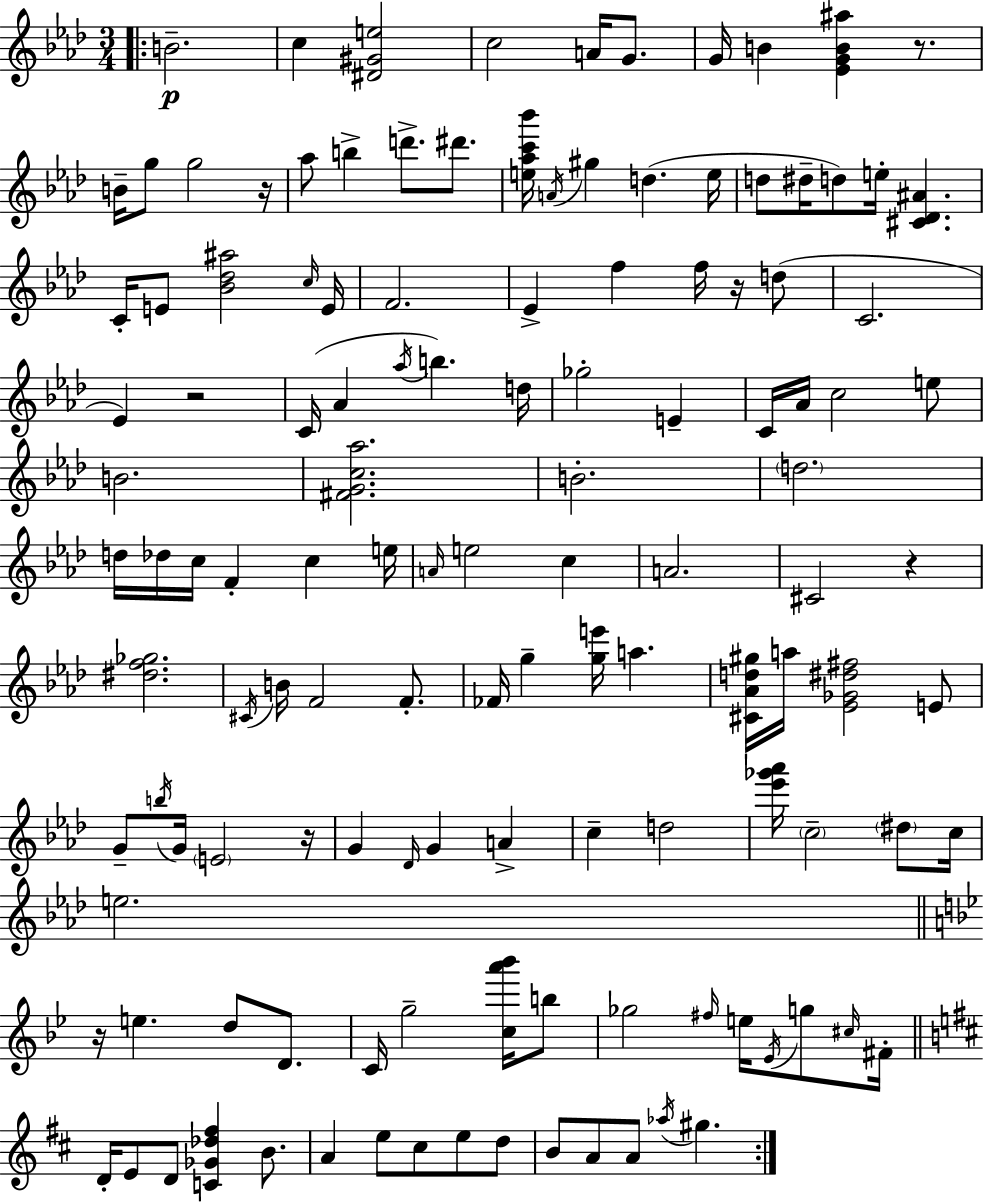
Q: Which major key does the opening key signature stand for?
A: Ab major